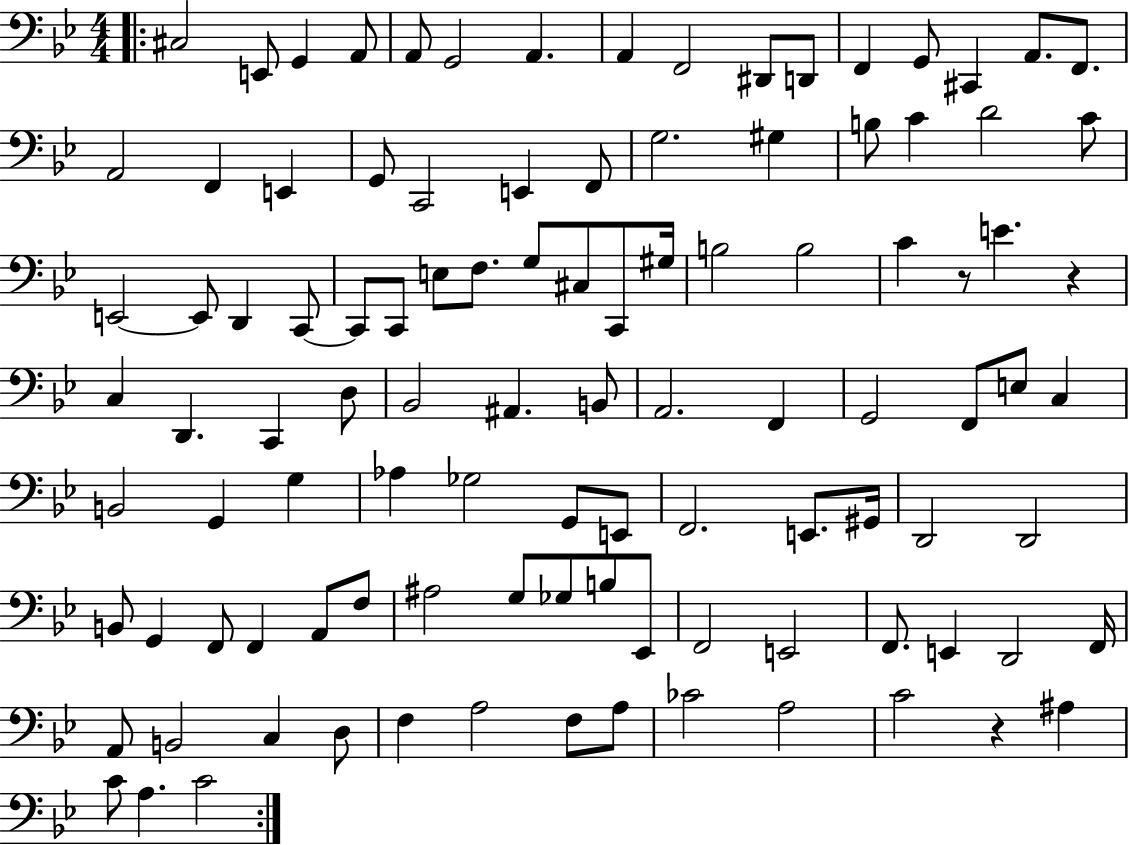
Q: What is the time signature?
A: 4/4